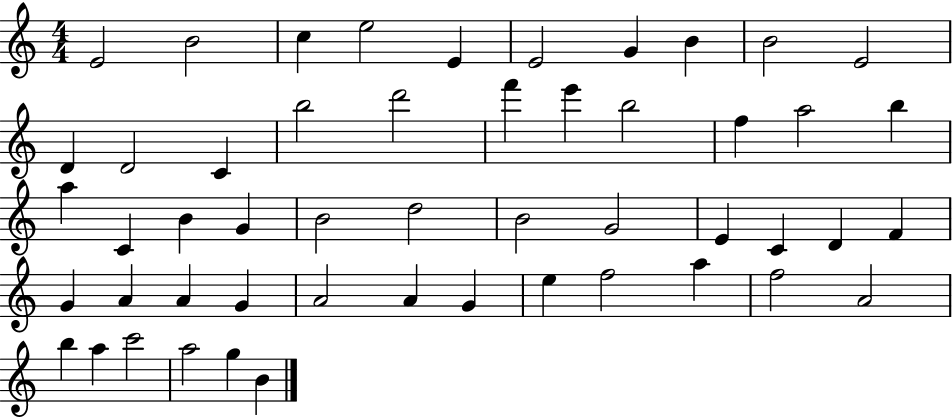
E4/h B4/h C5/q E5/h E4/q E4/h G4/q B4/q B4/h E4/h D4/q D4/h C4/q B5/h D6/h F6/q E6/q B5/h F5/q A5/h B5/q A5/q C4/q B4/q G4/q B4/h D5/h B4/h G4/h E4/q C4/q D4/q F4/q G4/q A4/q A4/q G4/q A4/h A4/q G4/q E5/q F5/h A5/q F5/h A4/h B5/q A5/q C6/h A5/h G5/q B4/q